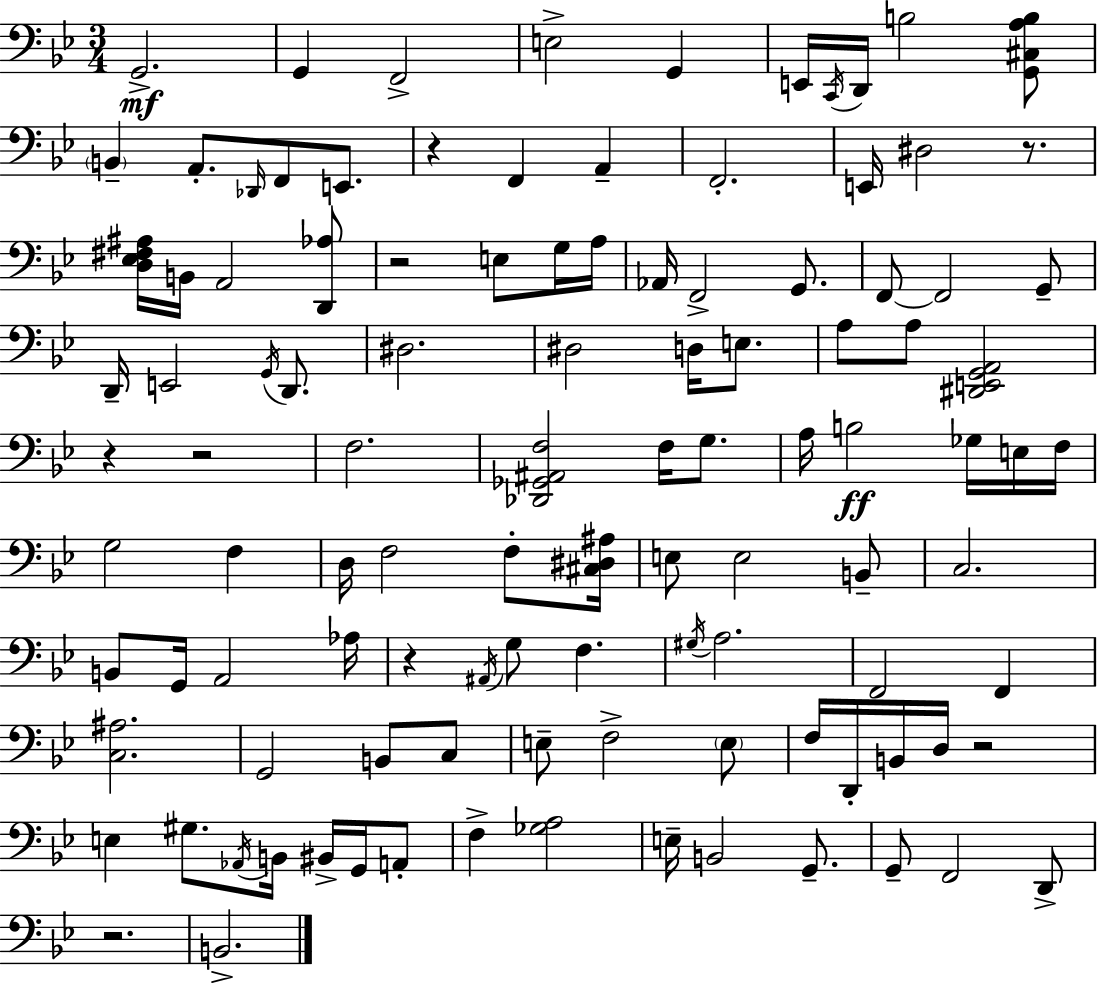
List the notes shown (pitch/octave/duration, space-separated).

G2/h. G2/q F2/h E3/h G2/q E2/s {C2/s} D2/s B3/h [G2,C#3,A3,B3]/e B2/q A2/e. {Db2/s} F2/e E2/e. R/q F2/q A2/q F2/h. E2/s D#3/h R/e. [D3,Eb3,F#3,A#3]/s B2/s A2/h [D2,Ab3]/e R/h E3/e G3/s A3/s Ab2/s F2/h G2/e. F2/e F2/h G2/e D2/s E2/h {G2/s} D2/e. D#3/h. D#3/h D3/s E3/e. A3/e A3/e [D#2,E2,G2,A2]/h R/q R/h F3/h. [Db2,Gb2,A#2,F3]/h F3/s G3/e. A3/s B3/h Gb3/s E3/s F3/s G3/h F3/q D3/s F3/h F3/e [C#3,D#3,A#3]/s E3/e E3/h B2/e C3/h. B2/e G2/s A2/h Ab3/s R/q {A#2/s} G3/e F3/q. {G#3/s} A3/h. F2/h F2/q [C3,A#3]/h. G2/h B2/e C3/e E3/e F3/h E3/e F3/s D2/s B2/s D3/s R/h E3/q G#3/e. {Ab2/s} B2/s B#2/s G2/s A2/e F3/q [Gb3,A3]/h E3/s B2/h G2/e. G2/e F2/h D2/e R/h. B2/h.